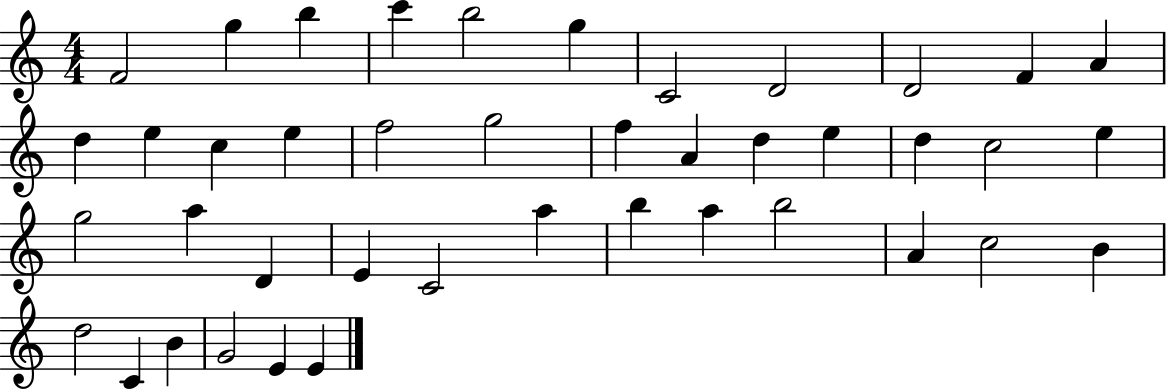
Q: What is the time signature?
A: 4/4